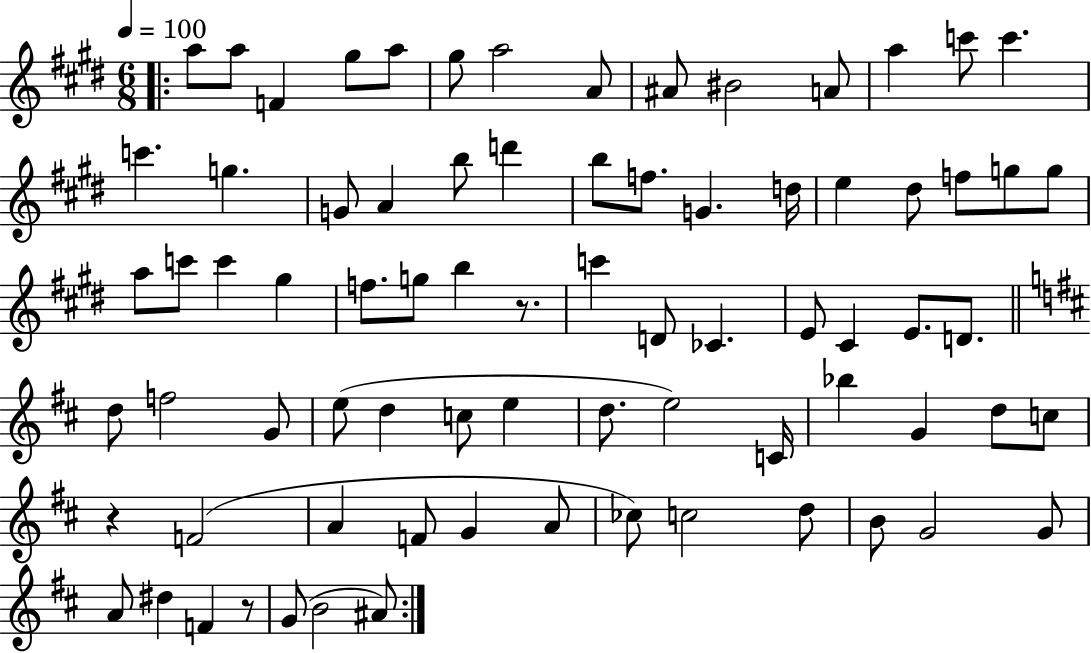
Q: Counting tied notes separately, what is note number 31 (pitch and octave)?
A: C6